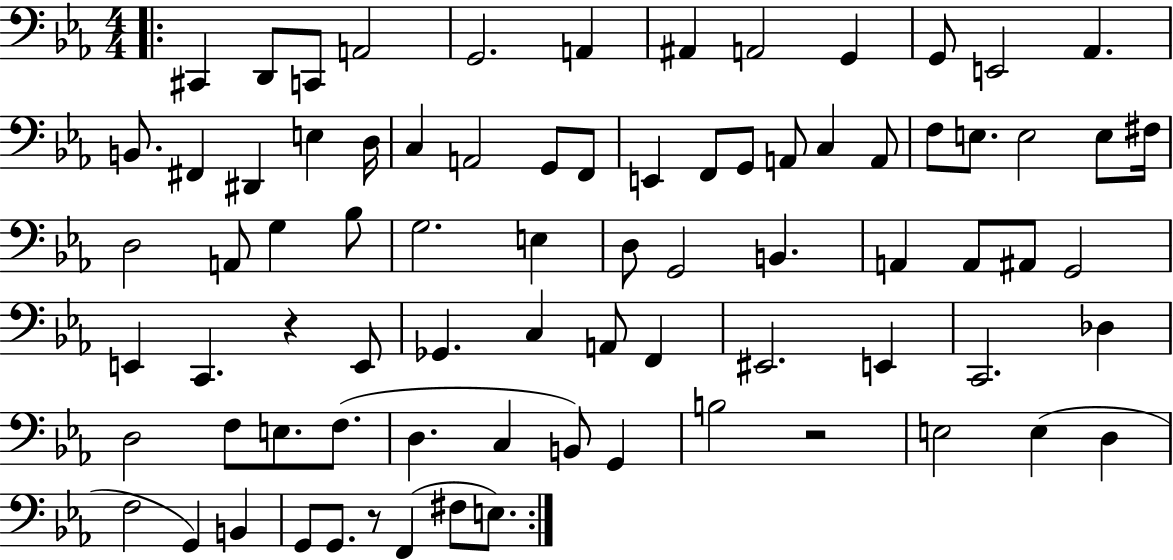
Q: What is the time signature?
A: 4/4